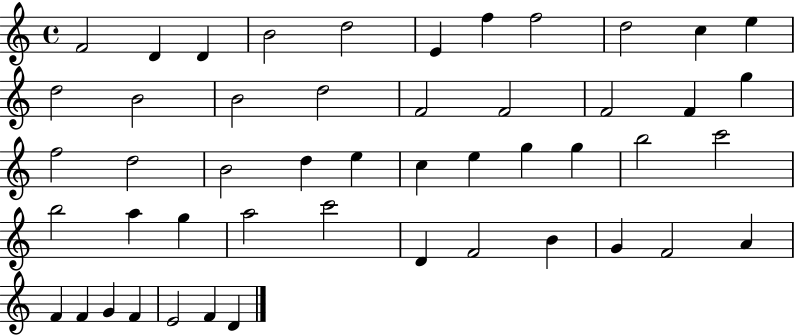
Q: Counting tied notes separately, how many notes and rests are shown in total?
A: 49